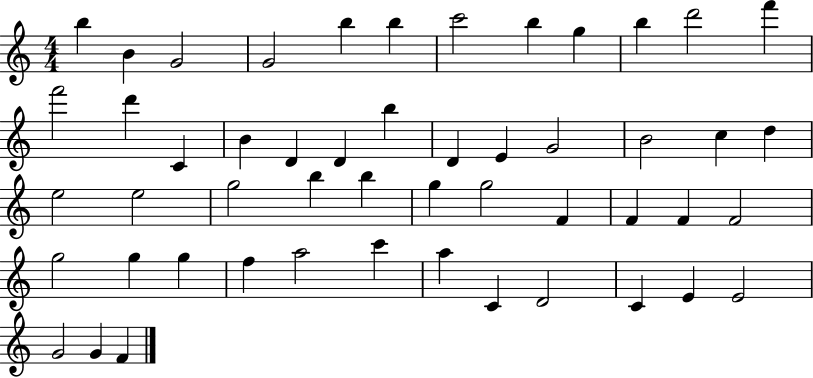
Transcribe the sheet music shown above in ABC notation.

X:1
T:
M:4/4
L:1/8
K:C
b2 B2 G4 | G4 b2 b2 | c'4 b2 g2 | b2 d'4 f'2 |
f'4 d'2 C2 | B2 D2 D2 b2 | D2 E2 G4 | B4 c2 d2 |
e4 e4 | g4 b2 b2 | g2 g4 F2 | F2 F2 F4 |
g4 g2 g2 | f2 a4 c'2 | a2 C2 D4 | C2 E2 E4 |
G4 G2 F2 |]